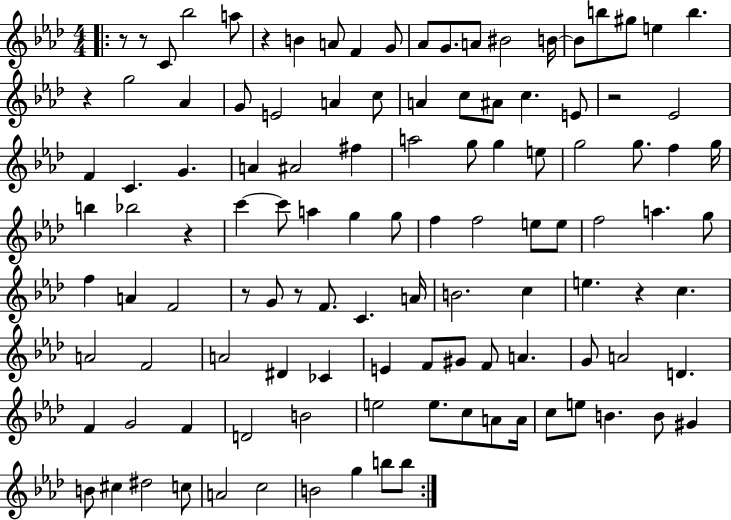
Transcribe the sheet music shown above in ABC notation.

X:1
T:
M:4/4
L:1/8
K:Ab
|: z z C b4 =a | z2 =B2 =A F2 G | A G3/2 =A ^B4 =B/2- | =B =b ^g =e2 =b3 |
z2 g4 A2 | G =E4 =A2 c | =A2 c ^A c3 =E | z4 E4 |
F2 C3 G3 | =A2 ^A4 ^f2 | =a4 g g2 =e | g4 g3/2 f2 g/2 |
=b2 _b4 z2 | c'2- c' =a2 g2 g | f2 f4 =e =e | f4 =a3 g |
f2 =A2 F4 | z G z F3/2 C3 =A/2 | =B6 c2 | =e3 z2 c3 |
=A4 F4 | =A4 ^D2 _C2 | =E2 F ^G F =A3 | G =A4 =D3 |
F2 G4 F2 | =D4 =B4 | =e4 =e3/2 c =A =A/2 | c =e =B3 =B ^G2 |
=B ^c2 ^d4 =c | =A4 c4 | =B4 g2 =b =b :|